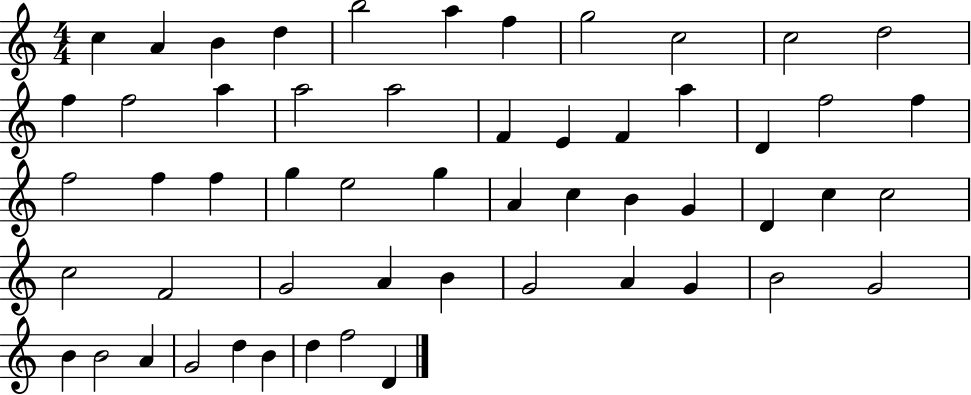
C5/q A4/q B4/q D5/q B5/h A5/q F5/q G5/h C5/h C5/h D5/h F5/q F5/h A5/q A5/h A5/h F4/q E4/q F4/q A5/q D4/q F5/h F5/q F5/h F5/q F5/q G5/q E5/h G5/q A4/q C5/q B4/q G4/q D4/q C5/q C5/h C5/h F4/h G4/h A4/q B4/q G4/h A4/q G4/q B4/h G4/h B4/q B4/h A4/q G4/h D5/q B4/q D5/q F5/h D4/q